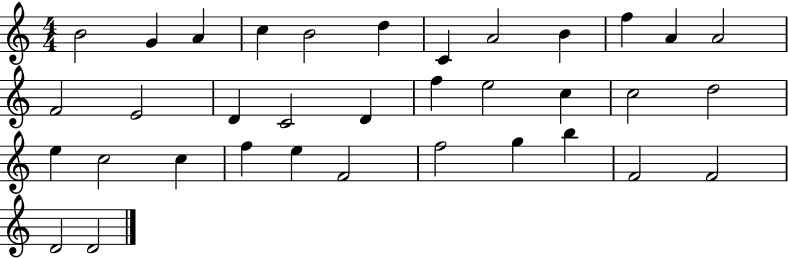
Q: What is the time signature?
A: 4/4